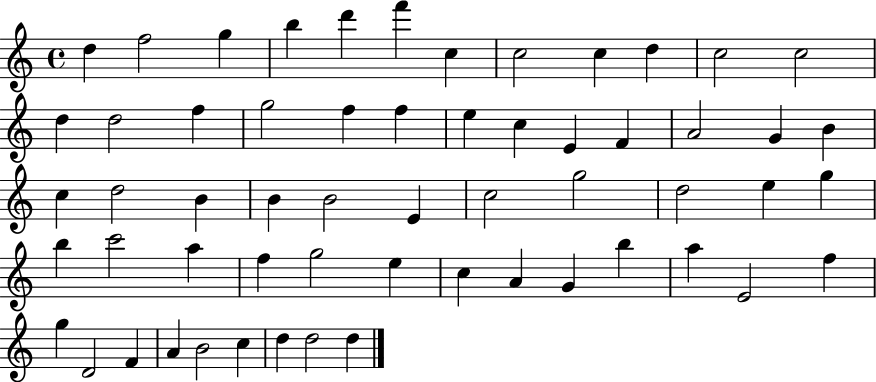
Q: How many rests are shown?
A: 0